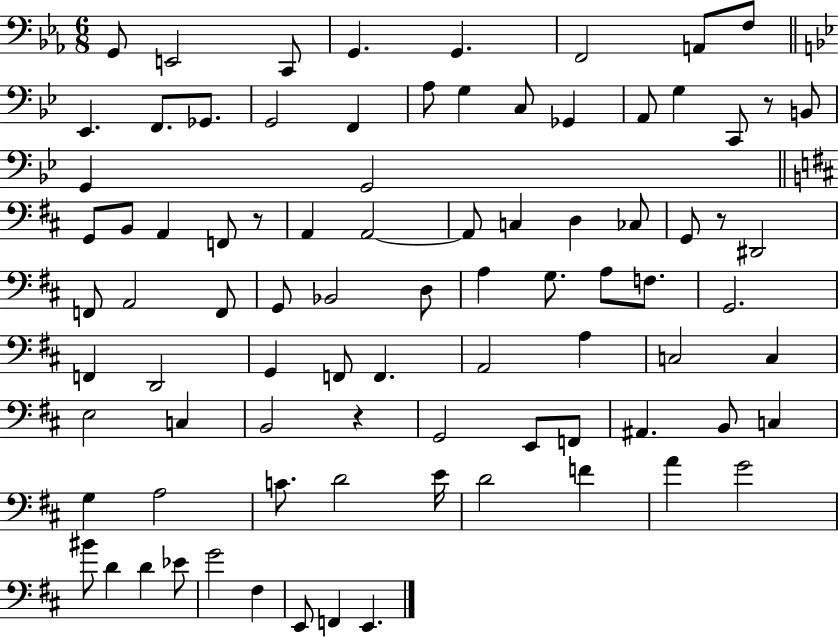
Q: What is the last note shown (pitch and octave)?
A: E2